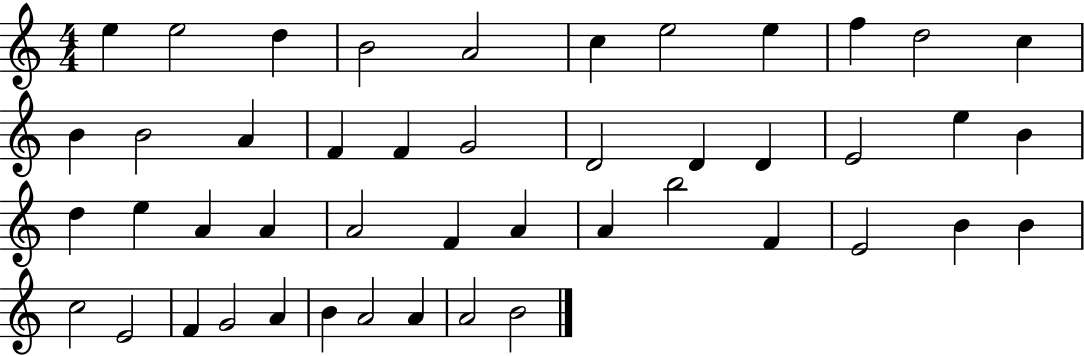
X:1
T:
M:4/4
L:1/8
K:C
e2 e4 d2 | B4 A4 | c2 e4 e2 | f2 d4 c2 |
B2 B4 A2 | F2 F2 G4 | D4 D2 D2 | E4 e2 B2 |
d2 e2 A2 A2 | A4 F2 A2 | A2 b4 F2 | E4 B2 B2 |
c4 E4 | F2 G4 A2 | B2 A4 A2 | A4 B4 |]